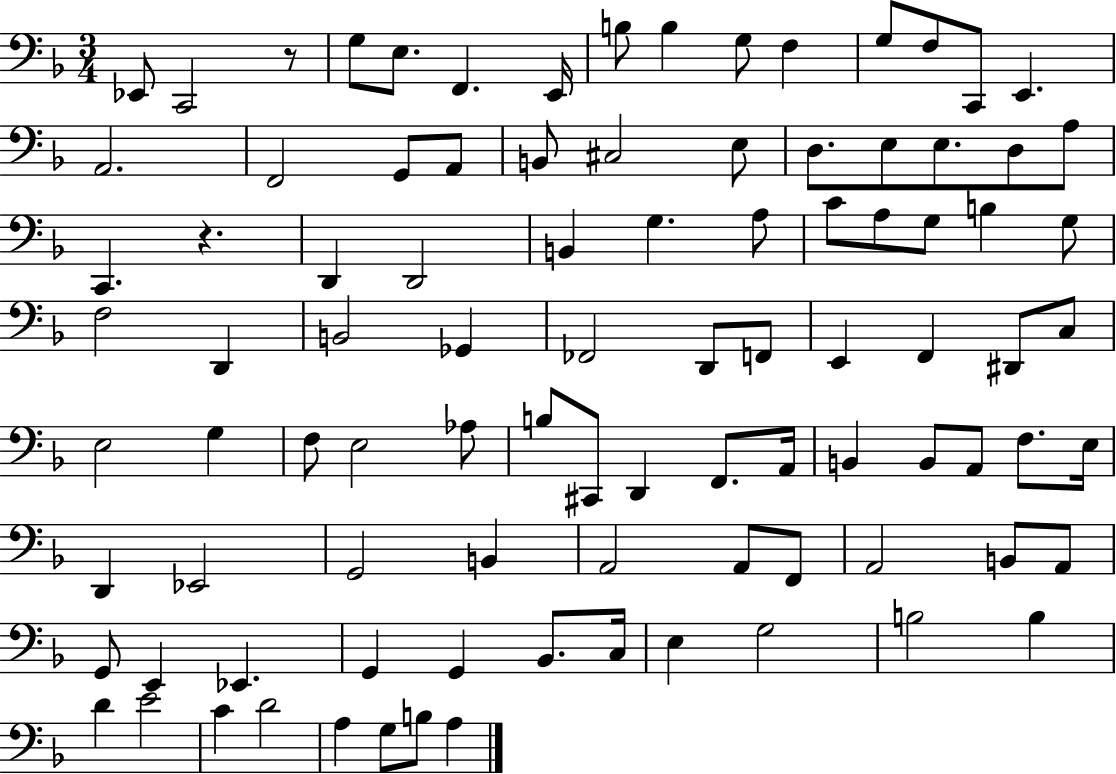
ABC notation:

X:1
T:
M:3/4
L:1/8
K:F clef=bass
_E,, C,,4 z | G, E,3/2 F,,3 E,,/2 | =B, =B,2 G, F,2 | G, F, C,, E,,3 |
A,,6 | F,,4 G,, A,, | =B,, ^C,4 E, | D,3/2 E, E,3/2 D, A, |
C,,3 z3 | D,,2 D,,4 | =B,,2 G,3 A, | C A, G, =B,2 G, |
F,4 D,,2 | =B,,4 _G,,2 | _F,,4 D,, =F,, | E,,2 F,,2 ^D,, C, |
E,4 G,2 | F, E,4 _A, | =B, ^C,, D,,2 F,,3/2 A,,/2 | =B,,2 =B,, A,, F,3/2 E,/2 |
D,,2 _E,,4 | G,,4 =B,,2 | A,,4 A,, F,, | A,,4 =B,, A,, |
G,, E,,2 _E,,3 | G,,2 G,,2 B,,3/2 C,/2 | E,2 G,4 | =B,4 =B,2 |
D2 E4 | C2 D4 | A,2 G, =B, A,2 |]